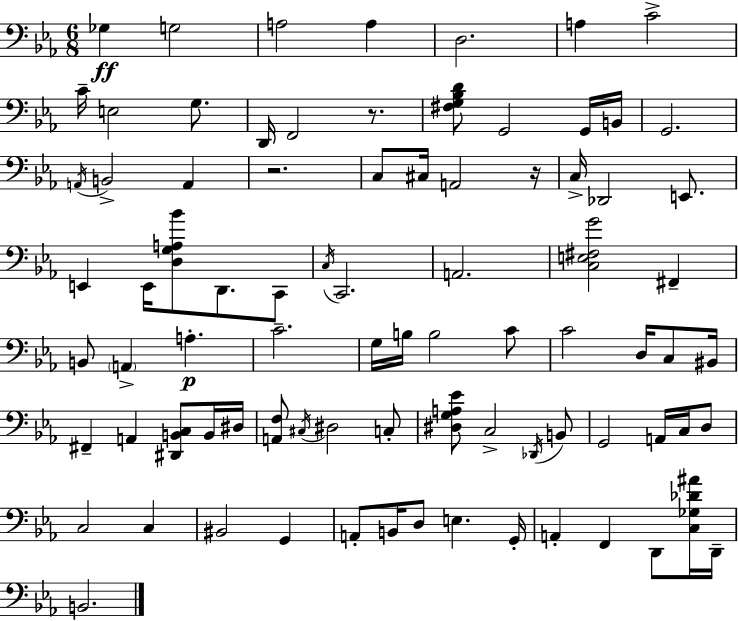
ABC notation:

X:1
T:
M:6/8
L:1/8
K:Eb clef=bass
!ff!_G,2 =G,4 | =A,4 =A,2 | D,6 | =A,2 !accent!C4 |
!tenuto!C/2 =E,4 G,3/2 | D,,/2 F,,4 z3/2 | [^F,G,B,D] G,,4 G,,/2 =B,,/2 | G,,6 |
{/=A,,/2} !accent!=B,,4 =A,,2 | z6 | C, ^C,/2 =A,,4 z/2 | !accent!C,/2 _D,,4 =E,,3/2 |
=E,,2 =E,,/2 [D,G,=A,B] D,,3/2 C,, | {/C,/2} C,,6 | =A,,6 | [C,=E,^F,G]4 !tenuto!^F,,2 |
=B,, !accent!=A,,2 !p!.=A,3 | !tenuto!C6 | G,/2 =B,/2 =B,4 C | C4 D,/2 C, ^B,,/2 |
!tenuto!^F,,2 =A,,2 [^D,,=B,,C,] =B,,/2 ^D,/2 | [=A,,F,] {/^C,/2} ^D,4 .=C, | [^D,G,=A,E] !accent!C,4 {/_D,,/2} =B,, | G,,4 =A,,/2 C,/2 D, |
C,4 C,2 | ^B,,4 G,,2 | .=A,, =B,,/2 D, =E,3 .G,,/2 | .=A,,2 F,,2 D,, [C,_G,_D^A]/2 !tenuto!=D,,/2 |
=B,,6 |]